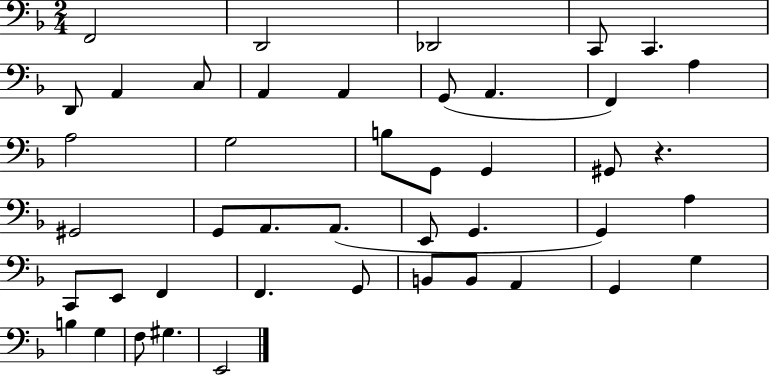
{
  \clef bass
  \numericTimeSignature
  \time 2/4
  \key f \major
  f,2 | d,2 | des,2 | c,8 c,4. | \break d,8 a,4 c8 | a,4 a,4 | g,8( a,4. | f,4) a4 | \break a2 | g2 | b8 g,8 g,4 | gis,8 r4. | \break gis,2 | g,8 a,8. a,8.( | e,8 g,4. | g,4) a4 | \break c,8 e,8 f,4 | f,4. g,8 | b,8 b,8 a,4 | g,4 g4 | \break b4 g4 | f8 gis4. | e,2 | \bar "|."
}